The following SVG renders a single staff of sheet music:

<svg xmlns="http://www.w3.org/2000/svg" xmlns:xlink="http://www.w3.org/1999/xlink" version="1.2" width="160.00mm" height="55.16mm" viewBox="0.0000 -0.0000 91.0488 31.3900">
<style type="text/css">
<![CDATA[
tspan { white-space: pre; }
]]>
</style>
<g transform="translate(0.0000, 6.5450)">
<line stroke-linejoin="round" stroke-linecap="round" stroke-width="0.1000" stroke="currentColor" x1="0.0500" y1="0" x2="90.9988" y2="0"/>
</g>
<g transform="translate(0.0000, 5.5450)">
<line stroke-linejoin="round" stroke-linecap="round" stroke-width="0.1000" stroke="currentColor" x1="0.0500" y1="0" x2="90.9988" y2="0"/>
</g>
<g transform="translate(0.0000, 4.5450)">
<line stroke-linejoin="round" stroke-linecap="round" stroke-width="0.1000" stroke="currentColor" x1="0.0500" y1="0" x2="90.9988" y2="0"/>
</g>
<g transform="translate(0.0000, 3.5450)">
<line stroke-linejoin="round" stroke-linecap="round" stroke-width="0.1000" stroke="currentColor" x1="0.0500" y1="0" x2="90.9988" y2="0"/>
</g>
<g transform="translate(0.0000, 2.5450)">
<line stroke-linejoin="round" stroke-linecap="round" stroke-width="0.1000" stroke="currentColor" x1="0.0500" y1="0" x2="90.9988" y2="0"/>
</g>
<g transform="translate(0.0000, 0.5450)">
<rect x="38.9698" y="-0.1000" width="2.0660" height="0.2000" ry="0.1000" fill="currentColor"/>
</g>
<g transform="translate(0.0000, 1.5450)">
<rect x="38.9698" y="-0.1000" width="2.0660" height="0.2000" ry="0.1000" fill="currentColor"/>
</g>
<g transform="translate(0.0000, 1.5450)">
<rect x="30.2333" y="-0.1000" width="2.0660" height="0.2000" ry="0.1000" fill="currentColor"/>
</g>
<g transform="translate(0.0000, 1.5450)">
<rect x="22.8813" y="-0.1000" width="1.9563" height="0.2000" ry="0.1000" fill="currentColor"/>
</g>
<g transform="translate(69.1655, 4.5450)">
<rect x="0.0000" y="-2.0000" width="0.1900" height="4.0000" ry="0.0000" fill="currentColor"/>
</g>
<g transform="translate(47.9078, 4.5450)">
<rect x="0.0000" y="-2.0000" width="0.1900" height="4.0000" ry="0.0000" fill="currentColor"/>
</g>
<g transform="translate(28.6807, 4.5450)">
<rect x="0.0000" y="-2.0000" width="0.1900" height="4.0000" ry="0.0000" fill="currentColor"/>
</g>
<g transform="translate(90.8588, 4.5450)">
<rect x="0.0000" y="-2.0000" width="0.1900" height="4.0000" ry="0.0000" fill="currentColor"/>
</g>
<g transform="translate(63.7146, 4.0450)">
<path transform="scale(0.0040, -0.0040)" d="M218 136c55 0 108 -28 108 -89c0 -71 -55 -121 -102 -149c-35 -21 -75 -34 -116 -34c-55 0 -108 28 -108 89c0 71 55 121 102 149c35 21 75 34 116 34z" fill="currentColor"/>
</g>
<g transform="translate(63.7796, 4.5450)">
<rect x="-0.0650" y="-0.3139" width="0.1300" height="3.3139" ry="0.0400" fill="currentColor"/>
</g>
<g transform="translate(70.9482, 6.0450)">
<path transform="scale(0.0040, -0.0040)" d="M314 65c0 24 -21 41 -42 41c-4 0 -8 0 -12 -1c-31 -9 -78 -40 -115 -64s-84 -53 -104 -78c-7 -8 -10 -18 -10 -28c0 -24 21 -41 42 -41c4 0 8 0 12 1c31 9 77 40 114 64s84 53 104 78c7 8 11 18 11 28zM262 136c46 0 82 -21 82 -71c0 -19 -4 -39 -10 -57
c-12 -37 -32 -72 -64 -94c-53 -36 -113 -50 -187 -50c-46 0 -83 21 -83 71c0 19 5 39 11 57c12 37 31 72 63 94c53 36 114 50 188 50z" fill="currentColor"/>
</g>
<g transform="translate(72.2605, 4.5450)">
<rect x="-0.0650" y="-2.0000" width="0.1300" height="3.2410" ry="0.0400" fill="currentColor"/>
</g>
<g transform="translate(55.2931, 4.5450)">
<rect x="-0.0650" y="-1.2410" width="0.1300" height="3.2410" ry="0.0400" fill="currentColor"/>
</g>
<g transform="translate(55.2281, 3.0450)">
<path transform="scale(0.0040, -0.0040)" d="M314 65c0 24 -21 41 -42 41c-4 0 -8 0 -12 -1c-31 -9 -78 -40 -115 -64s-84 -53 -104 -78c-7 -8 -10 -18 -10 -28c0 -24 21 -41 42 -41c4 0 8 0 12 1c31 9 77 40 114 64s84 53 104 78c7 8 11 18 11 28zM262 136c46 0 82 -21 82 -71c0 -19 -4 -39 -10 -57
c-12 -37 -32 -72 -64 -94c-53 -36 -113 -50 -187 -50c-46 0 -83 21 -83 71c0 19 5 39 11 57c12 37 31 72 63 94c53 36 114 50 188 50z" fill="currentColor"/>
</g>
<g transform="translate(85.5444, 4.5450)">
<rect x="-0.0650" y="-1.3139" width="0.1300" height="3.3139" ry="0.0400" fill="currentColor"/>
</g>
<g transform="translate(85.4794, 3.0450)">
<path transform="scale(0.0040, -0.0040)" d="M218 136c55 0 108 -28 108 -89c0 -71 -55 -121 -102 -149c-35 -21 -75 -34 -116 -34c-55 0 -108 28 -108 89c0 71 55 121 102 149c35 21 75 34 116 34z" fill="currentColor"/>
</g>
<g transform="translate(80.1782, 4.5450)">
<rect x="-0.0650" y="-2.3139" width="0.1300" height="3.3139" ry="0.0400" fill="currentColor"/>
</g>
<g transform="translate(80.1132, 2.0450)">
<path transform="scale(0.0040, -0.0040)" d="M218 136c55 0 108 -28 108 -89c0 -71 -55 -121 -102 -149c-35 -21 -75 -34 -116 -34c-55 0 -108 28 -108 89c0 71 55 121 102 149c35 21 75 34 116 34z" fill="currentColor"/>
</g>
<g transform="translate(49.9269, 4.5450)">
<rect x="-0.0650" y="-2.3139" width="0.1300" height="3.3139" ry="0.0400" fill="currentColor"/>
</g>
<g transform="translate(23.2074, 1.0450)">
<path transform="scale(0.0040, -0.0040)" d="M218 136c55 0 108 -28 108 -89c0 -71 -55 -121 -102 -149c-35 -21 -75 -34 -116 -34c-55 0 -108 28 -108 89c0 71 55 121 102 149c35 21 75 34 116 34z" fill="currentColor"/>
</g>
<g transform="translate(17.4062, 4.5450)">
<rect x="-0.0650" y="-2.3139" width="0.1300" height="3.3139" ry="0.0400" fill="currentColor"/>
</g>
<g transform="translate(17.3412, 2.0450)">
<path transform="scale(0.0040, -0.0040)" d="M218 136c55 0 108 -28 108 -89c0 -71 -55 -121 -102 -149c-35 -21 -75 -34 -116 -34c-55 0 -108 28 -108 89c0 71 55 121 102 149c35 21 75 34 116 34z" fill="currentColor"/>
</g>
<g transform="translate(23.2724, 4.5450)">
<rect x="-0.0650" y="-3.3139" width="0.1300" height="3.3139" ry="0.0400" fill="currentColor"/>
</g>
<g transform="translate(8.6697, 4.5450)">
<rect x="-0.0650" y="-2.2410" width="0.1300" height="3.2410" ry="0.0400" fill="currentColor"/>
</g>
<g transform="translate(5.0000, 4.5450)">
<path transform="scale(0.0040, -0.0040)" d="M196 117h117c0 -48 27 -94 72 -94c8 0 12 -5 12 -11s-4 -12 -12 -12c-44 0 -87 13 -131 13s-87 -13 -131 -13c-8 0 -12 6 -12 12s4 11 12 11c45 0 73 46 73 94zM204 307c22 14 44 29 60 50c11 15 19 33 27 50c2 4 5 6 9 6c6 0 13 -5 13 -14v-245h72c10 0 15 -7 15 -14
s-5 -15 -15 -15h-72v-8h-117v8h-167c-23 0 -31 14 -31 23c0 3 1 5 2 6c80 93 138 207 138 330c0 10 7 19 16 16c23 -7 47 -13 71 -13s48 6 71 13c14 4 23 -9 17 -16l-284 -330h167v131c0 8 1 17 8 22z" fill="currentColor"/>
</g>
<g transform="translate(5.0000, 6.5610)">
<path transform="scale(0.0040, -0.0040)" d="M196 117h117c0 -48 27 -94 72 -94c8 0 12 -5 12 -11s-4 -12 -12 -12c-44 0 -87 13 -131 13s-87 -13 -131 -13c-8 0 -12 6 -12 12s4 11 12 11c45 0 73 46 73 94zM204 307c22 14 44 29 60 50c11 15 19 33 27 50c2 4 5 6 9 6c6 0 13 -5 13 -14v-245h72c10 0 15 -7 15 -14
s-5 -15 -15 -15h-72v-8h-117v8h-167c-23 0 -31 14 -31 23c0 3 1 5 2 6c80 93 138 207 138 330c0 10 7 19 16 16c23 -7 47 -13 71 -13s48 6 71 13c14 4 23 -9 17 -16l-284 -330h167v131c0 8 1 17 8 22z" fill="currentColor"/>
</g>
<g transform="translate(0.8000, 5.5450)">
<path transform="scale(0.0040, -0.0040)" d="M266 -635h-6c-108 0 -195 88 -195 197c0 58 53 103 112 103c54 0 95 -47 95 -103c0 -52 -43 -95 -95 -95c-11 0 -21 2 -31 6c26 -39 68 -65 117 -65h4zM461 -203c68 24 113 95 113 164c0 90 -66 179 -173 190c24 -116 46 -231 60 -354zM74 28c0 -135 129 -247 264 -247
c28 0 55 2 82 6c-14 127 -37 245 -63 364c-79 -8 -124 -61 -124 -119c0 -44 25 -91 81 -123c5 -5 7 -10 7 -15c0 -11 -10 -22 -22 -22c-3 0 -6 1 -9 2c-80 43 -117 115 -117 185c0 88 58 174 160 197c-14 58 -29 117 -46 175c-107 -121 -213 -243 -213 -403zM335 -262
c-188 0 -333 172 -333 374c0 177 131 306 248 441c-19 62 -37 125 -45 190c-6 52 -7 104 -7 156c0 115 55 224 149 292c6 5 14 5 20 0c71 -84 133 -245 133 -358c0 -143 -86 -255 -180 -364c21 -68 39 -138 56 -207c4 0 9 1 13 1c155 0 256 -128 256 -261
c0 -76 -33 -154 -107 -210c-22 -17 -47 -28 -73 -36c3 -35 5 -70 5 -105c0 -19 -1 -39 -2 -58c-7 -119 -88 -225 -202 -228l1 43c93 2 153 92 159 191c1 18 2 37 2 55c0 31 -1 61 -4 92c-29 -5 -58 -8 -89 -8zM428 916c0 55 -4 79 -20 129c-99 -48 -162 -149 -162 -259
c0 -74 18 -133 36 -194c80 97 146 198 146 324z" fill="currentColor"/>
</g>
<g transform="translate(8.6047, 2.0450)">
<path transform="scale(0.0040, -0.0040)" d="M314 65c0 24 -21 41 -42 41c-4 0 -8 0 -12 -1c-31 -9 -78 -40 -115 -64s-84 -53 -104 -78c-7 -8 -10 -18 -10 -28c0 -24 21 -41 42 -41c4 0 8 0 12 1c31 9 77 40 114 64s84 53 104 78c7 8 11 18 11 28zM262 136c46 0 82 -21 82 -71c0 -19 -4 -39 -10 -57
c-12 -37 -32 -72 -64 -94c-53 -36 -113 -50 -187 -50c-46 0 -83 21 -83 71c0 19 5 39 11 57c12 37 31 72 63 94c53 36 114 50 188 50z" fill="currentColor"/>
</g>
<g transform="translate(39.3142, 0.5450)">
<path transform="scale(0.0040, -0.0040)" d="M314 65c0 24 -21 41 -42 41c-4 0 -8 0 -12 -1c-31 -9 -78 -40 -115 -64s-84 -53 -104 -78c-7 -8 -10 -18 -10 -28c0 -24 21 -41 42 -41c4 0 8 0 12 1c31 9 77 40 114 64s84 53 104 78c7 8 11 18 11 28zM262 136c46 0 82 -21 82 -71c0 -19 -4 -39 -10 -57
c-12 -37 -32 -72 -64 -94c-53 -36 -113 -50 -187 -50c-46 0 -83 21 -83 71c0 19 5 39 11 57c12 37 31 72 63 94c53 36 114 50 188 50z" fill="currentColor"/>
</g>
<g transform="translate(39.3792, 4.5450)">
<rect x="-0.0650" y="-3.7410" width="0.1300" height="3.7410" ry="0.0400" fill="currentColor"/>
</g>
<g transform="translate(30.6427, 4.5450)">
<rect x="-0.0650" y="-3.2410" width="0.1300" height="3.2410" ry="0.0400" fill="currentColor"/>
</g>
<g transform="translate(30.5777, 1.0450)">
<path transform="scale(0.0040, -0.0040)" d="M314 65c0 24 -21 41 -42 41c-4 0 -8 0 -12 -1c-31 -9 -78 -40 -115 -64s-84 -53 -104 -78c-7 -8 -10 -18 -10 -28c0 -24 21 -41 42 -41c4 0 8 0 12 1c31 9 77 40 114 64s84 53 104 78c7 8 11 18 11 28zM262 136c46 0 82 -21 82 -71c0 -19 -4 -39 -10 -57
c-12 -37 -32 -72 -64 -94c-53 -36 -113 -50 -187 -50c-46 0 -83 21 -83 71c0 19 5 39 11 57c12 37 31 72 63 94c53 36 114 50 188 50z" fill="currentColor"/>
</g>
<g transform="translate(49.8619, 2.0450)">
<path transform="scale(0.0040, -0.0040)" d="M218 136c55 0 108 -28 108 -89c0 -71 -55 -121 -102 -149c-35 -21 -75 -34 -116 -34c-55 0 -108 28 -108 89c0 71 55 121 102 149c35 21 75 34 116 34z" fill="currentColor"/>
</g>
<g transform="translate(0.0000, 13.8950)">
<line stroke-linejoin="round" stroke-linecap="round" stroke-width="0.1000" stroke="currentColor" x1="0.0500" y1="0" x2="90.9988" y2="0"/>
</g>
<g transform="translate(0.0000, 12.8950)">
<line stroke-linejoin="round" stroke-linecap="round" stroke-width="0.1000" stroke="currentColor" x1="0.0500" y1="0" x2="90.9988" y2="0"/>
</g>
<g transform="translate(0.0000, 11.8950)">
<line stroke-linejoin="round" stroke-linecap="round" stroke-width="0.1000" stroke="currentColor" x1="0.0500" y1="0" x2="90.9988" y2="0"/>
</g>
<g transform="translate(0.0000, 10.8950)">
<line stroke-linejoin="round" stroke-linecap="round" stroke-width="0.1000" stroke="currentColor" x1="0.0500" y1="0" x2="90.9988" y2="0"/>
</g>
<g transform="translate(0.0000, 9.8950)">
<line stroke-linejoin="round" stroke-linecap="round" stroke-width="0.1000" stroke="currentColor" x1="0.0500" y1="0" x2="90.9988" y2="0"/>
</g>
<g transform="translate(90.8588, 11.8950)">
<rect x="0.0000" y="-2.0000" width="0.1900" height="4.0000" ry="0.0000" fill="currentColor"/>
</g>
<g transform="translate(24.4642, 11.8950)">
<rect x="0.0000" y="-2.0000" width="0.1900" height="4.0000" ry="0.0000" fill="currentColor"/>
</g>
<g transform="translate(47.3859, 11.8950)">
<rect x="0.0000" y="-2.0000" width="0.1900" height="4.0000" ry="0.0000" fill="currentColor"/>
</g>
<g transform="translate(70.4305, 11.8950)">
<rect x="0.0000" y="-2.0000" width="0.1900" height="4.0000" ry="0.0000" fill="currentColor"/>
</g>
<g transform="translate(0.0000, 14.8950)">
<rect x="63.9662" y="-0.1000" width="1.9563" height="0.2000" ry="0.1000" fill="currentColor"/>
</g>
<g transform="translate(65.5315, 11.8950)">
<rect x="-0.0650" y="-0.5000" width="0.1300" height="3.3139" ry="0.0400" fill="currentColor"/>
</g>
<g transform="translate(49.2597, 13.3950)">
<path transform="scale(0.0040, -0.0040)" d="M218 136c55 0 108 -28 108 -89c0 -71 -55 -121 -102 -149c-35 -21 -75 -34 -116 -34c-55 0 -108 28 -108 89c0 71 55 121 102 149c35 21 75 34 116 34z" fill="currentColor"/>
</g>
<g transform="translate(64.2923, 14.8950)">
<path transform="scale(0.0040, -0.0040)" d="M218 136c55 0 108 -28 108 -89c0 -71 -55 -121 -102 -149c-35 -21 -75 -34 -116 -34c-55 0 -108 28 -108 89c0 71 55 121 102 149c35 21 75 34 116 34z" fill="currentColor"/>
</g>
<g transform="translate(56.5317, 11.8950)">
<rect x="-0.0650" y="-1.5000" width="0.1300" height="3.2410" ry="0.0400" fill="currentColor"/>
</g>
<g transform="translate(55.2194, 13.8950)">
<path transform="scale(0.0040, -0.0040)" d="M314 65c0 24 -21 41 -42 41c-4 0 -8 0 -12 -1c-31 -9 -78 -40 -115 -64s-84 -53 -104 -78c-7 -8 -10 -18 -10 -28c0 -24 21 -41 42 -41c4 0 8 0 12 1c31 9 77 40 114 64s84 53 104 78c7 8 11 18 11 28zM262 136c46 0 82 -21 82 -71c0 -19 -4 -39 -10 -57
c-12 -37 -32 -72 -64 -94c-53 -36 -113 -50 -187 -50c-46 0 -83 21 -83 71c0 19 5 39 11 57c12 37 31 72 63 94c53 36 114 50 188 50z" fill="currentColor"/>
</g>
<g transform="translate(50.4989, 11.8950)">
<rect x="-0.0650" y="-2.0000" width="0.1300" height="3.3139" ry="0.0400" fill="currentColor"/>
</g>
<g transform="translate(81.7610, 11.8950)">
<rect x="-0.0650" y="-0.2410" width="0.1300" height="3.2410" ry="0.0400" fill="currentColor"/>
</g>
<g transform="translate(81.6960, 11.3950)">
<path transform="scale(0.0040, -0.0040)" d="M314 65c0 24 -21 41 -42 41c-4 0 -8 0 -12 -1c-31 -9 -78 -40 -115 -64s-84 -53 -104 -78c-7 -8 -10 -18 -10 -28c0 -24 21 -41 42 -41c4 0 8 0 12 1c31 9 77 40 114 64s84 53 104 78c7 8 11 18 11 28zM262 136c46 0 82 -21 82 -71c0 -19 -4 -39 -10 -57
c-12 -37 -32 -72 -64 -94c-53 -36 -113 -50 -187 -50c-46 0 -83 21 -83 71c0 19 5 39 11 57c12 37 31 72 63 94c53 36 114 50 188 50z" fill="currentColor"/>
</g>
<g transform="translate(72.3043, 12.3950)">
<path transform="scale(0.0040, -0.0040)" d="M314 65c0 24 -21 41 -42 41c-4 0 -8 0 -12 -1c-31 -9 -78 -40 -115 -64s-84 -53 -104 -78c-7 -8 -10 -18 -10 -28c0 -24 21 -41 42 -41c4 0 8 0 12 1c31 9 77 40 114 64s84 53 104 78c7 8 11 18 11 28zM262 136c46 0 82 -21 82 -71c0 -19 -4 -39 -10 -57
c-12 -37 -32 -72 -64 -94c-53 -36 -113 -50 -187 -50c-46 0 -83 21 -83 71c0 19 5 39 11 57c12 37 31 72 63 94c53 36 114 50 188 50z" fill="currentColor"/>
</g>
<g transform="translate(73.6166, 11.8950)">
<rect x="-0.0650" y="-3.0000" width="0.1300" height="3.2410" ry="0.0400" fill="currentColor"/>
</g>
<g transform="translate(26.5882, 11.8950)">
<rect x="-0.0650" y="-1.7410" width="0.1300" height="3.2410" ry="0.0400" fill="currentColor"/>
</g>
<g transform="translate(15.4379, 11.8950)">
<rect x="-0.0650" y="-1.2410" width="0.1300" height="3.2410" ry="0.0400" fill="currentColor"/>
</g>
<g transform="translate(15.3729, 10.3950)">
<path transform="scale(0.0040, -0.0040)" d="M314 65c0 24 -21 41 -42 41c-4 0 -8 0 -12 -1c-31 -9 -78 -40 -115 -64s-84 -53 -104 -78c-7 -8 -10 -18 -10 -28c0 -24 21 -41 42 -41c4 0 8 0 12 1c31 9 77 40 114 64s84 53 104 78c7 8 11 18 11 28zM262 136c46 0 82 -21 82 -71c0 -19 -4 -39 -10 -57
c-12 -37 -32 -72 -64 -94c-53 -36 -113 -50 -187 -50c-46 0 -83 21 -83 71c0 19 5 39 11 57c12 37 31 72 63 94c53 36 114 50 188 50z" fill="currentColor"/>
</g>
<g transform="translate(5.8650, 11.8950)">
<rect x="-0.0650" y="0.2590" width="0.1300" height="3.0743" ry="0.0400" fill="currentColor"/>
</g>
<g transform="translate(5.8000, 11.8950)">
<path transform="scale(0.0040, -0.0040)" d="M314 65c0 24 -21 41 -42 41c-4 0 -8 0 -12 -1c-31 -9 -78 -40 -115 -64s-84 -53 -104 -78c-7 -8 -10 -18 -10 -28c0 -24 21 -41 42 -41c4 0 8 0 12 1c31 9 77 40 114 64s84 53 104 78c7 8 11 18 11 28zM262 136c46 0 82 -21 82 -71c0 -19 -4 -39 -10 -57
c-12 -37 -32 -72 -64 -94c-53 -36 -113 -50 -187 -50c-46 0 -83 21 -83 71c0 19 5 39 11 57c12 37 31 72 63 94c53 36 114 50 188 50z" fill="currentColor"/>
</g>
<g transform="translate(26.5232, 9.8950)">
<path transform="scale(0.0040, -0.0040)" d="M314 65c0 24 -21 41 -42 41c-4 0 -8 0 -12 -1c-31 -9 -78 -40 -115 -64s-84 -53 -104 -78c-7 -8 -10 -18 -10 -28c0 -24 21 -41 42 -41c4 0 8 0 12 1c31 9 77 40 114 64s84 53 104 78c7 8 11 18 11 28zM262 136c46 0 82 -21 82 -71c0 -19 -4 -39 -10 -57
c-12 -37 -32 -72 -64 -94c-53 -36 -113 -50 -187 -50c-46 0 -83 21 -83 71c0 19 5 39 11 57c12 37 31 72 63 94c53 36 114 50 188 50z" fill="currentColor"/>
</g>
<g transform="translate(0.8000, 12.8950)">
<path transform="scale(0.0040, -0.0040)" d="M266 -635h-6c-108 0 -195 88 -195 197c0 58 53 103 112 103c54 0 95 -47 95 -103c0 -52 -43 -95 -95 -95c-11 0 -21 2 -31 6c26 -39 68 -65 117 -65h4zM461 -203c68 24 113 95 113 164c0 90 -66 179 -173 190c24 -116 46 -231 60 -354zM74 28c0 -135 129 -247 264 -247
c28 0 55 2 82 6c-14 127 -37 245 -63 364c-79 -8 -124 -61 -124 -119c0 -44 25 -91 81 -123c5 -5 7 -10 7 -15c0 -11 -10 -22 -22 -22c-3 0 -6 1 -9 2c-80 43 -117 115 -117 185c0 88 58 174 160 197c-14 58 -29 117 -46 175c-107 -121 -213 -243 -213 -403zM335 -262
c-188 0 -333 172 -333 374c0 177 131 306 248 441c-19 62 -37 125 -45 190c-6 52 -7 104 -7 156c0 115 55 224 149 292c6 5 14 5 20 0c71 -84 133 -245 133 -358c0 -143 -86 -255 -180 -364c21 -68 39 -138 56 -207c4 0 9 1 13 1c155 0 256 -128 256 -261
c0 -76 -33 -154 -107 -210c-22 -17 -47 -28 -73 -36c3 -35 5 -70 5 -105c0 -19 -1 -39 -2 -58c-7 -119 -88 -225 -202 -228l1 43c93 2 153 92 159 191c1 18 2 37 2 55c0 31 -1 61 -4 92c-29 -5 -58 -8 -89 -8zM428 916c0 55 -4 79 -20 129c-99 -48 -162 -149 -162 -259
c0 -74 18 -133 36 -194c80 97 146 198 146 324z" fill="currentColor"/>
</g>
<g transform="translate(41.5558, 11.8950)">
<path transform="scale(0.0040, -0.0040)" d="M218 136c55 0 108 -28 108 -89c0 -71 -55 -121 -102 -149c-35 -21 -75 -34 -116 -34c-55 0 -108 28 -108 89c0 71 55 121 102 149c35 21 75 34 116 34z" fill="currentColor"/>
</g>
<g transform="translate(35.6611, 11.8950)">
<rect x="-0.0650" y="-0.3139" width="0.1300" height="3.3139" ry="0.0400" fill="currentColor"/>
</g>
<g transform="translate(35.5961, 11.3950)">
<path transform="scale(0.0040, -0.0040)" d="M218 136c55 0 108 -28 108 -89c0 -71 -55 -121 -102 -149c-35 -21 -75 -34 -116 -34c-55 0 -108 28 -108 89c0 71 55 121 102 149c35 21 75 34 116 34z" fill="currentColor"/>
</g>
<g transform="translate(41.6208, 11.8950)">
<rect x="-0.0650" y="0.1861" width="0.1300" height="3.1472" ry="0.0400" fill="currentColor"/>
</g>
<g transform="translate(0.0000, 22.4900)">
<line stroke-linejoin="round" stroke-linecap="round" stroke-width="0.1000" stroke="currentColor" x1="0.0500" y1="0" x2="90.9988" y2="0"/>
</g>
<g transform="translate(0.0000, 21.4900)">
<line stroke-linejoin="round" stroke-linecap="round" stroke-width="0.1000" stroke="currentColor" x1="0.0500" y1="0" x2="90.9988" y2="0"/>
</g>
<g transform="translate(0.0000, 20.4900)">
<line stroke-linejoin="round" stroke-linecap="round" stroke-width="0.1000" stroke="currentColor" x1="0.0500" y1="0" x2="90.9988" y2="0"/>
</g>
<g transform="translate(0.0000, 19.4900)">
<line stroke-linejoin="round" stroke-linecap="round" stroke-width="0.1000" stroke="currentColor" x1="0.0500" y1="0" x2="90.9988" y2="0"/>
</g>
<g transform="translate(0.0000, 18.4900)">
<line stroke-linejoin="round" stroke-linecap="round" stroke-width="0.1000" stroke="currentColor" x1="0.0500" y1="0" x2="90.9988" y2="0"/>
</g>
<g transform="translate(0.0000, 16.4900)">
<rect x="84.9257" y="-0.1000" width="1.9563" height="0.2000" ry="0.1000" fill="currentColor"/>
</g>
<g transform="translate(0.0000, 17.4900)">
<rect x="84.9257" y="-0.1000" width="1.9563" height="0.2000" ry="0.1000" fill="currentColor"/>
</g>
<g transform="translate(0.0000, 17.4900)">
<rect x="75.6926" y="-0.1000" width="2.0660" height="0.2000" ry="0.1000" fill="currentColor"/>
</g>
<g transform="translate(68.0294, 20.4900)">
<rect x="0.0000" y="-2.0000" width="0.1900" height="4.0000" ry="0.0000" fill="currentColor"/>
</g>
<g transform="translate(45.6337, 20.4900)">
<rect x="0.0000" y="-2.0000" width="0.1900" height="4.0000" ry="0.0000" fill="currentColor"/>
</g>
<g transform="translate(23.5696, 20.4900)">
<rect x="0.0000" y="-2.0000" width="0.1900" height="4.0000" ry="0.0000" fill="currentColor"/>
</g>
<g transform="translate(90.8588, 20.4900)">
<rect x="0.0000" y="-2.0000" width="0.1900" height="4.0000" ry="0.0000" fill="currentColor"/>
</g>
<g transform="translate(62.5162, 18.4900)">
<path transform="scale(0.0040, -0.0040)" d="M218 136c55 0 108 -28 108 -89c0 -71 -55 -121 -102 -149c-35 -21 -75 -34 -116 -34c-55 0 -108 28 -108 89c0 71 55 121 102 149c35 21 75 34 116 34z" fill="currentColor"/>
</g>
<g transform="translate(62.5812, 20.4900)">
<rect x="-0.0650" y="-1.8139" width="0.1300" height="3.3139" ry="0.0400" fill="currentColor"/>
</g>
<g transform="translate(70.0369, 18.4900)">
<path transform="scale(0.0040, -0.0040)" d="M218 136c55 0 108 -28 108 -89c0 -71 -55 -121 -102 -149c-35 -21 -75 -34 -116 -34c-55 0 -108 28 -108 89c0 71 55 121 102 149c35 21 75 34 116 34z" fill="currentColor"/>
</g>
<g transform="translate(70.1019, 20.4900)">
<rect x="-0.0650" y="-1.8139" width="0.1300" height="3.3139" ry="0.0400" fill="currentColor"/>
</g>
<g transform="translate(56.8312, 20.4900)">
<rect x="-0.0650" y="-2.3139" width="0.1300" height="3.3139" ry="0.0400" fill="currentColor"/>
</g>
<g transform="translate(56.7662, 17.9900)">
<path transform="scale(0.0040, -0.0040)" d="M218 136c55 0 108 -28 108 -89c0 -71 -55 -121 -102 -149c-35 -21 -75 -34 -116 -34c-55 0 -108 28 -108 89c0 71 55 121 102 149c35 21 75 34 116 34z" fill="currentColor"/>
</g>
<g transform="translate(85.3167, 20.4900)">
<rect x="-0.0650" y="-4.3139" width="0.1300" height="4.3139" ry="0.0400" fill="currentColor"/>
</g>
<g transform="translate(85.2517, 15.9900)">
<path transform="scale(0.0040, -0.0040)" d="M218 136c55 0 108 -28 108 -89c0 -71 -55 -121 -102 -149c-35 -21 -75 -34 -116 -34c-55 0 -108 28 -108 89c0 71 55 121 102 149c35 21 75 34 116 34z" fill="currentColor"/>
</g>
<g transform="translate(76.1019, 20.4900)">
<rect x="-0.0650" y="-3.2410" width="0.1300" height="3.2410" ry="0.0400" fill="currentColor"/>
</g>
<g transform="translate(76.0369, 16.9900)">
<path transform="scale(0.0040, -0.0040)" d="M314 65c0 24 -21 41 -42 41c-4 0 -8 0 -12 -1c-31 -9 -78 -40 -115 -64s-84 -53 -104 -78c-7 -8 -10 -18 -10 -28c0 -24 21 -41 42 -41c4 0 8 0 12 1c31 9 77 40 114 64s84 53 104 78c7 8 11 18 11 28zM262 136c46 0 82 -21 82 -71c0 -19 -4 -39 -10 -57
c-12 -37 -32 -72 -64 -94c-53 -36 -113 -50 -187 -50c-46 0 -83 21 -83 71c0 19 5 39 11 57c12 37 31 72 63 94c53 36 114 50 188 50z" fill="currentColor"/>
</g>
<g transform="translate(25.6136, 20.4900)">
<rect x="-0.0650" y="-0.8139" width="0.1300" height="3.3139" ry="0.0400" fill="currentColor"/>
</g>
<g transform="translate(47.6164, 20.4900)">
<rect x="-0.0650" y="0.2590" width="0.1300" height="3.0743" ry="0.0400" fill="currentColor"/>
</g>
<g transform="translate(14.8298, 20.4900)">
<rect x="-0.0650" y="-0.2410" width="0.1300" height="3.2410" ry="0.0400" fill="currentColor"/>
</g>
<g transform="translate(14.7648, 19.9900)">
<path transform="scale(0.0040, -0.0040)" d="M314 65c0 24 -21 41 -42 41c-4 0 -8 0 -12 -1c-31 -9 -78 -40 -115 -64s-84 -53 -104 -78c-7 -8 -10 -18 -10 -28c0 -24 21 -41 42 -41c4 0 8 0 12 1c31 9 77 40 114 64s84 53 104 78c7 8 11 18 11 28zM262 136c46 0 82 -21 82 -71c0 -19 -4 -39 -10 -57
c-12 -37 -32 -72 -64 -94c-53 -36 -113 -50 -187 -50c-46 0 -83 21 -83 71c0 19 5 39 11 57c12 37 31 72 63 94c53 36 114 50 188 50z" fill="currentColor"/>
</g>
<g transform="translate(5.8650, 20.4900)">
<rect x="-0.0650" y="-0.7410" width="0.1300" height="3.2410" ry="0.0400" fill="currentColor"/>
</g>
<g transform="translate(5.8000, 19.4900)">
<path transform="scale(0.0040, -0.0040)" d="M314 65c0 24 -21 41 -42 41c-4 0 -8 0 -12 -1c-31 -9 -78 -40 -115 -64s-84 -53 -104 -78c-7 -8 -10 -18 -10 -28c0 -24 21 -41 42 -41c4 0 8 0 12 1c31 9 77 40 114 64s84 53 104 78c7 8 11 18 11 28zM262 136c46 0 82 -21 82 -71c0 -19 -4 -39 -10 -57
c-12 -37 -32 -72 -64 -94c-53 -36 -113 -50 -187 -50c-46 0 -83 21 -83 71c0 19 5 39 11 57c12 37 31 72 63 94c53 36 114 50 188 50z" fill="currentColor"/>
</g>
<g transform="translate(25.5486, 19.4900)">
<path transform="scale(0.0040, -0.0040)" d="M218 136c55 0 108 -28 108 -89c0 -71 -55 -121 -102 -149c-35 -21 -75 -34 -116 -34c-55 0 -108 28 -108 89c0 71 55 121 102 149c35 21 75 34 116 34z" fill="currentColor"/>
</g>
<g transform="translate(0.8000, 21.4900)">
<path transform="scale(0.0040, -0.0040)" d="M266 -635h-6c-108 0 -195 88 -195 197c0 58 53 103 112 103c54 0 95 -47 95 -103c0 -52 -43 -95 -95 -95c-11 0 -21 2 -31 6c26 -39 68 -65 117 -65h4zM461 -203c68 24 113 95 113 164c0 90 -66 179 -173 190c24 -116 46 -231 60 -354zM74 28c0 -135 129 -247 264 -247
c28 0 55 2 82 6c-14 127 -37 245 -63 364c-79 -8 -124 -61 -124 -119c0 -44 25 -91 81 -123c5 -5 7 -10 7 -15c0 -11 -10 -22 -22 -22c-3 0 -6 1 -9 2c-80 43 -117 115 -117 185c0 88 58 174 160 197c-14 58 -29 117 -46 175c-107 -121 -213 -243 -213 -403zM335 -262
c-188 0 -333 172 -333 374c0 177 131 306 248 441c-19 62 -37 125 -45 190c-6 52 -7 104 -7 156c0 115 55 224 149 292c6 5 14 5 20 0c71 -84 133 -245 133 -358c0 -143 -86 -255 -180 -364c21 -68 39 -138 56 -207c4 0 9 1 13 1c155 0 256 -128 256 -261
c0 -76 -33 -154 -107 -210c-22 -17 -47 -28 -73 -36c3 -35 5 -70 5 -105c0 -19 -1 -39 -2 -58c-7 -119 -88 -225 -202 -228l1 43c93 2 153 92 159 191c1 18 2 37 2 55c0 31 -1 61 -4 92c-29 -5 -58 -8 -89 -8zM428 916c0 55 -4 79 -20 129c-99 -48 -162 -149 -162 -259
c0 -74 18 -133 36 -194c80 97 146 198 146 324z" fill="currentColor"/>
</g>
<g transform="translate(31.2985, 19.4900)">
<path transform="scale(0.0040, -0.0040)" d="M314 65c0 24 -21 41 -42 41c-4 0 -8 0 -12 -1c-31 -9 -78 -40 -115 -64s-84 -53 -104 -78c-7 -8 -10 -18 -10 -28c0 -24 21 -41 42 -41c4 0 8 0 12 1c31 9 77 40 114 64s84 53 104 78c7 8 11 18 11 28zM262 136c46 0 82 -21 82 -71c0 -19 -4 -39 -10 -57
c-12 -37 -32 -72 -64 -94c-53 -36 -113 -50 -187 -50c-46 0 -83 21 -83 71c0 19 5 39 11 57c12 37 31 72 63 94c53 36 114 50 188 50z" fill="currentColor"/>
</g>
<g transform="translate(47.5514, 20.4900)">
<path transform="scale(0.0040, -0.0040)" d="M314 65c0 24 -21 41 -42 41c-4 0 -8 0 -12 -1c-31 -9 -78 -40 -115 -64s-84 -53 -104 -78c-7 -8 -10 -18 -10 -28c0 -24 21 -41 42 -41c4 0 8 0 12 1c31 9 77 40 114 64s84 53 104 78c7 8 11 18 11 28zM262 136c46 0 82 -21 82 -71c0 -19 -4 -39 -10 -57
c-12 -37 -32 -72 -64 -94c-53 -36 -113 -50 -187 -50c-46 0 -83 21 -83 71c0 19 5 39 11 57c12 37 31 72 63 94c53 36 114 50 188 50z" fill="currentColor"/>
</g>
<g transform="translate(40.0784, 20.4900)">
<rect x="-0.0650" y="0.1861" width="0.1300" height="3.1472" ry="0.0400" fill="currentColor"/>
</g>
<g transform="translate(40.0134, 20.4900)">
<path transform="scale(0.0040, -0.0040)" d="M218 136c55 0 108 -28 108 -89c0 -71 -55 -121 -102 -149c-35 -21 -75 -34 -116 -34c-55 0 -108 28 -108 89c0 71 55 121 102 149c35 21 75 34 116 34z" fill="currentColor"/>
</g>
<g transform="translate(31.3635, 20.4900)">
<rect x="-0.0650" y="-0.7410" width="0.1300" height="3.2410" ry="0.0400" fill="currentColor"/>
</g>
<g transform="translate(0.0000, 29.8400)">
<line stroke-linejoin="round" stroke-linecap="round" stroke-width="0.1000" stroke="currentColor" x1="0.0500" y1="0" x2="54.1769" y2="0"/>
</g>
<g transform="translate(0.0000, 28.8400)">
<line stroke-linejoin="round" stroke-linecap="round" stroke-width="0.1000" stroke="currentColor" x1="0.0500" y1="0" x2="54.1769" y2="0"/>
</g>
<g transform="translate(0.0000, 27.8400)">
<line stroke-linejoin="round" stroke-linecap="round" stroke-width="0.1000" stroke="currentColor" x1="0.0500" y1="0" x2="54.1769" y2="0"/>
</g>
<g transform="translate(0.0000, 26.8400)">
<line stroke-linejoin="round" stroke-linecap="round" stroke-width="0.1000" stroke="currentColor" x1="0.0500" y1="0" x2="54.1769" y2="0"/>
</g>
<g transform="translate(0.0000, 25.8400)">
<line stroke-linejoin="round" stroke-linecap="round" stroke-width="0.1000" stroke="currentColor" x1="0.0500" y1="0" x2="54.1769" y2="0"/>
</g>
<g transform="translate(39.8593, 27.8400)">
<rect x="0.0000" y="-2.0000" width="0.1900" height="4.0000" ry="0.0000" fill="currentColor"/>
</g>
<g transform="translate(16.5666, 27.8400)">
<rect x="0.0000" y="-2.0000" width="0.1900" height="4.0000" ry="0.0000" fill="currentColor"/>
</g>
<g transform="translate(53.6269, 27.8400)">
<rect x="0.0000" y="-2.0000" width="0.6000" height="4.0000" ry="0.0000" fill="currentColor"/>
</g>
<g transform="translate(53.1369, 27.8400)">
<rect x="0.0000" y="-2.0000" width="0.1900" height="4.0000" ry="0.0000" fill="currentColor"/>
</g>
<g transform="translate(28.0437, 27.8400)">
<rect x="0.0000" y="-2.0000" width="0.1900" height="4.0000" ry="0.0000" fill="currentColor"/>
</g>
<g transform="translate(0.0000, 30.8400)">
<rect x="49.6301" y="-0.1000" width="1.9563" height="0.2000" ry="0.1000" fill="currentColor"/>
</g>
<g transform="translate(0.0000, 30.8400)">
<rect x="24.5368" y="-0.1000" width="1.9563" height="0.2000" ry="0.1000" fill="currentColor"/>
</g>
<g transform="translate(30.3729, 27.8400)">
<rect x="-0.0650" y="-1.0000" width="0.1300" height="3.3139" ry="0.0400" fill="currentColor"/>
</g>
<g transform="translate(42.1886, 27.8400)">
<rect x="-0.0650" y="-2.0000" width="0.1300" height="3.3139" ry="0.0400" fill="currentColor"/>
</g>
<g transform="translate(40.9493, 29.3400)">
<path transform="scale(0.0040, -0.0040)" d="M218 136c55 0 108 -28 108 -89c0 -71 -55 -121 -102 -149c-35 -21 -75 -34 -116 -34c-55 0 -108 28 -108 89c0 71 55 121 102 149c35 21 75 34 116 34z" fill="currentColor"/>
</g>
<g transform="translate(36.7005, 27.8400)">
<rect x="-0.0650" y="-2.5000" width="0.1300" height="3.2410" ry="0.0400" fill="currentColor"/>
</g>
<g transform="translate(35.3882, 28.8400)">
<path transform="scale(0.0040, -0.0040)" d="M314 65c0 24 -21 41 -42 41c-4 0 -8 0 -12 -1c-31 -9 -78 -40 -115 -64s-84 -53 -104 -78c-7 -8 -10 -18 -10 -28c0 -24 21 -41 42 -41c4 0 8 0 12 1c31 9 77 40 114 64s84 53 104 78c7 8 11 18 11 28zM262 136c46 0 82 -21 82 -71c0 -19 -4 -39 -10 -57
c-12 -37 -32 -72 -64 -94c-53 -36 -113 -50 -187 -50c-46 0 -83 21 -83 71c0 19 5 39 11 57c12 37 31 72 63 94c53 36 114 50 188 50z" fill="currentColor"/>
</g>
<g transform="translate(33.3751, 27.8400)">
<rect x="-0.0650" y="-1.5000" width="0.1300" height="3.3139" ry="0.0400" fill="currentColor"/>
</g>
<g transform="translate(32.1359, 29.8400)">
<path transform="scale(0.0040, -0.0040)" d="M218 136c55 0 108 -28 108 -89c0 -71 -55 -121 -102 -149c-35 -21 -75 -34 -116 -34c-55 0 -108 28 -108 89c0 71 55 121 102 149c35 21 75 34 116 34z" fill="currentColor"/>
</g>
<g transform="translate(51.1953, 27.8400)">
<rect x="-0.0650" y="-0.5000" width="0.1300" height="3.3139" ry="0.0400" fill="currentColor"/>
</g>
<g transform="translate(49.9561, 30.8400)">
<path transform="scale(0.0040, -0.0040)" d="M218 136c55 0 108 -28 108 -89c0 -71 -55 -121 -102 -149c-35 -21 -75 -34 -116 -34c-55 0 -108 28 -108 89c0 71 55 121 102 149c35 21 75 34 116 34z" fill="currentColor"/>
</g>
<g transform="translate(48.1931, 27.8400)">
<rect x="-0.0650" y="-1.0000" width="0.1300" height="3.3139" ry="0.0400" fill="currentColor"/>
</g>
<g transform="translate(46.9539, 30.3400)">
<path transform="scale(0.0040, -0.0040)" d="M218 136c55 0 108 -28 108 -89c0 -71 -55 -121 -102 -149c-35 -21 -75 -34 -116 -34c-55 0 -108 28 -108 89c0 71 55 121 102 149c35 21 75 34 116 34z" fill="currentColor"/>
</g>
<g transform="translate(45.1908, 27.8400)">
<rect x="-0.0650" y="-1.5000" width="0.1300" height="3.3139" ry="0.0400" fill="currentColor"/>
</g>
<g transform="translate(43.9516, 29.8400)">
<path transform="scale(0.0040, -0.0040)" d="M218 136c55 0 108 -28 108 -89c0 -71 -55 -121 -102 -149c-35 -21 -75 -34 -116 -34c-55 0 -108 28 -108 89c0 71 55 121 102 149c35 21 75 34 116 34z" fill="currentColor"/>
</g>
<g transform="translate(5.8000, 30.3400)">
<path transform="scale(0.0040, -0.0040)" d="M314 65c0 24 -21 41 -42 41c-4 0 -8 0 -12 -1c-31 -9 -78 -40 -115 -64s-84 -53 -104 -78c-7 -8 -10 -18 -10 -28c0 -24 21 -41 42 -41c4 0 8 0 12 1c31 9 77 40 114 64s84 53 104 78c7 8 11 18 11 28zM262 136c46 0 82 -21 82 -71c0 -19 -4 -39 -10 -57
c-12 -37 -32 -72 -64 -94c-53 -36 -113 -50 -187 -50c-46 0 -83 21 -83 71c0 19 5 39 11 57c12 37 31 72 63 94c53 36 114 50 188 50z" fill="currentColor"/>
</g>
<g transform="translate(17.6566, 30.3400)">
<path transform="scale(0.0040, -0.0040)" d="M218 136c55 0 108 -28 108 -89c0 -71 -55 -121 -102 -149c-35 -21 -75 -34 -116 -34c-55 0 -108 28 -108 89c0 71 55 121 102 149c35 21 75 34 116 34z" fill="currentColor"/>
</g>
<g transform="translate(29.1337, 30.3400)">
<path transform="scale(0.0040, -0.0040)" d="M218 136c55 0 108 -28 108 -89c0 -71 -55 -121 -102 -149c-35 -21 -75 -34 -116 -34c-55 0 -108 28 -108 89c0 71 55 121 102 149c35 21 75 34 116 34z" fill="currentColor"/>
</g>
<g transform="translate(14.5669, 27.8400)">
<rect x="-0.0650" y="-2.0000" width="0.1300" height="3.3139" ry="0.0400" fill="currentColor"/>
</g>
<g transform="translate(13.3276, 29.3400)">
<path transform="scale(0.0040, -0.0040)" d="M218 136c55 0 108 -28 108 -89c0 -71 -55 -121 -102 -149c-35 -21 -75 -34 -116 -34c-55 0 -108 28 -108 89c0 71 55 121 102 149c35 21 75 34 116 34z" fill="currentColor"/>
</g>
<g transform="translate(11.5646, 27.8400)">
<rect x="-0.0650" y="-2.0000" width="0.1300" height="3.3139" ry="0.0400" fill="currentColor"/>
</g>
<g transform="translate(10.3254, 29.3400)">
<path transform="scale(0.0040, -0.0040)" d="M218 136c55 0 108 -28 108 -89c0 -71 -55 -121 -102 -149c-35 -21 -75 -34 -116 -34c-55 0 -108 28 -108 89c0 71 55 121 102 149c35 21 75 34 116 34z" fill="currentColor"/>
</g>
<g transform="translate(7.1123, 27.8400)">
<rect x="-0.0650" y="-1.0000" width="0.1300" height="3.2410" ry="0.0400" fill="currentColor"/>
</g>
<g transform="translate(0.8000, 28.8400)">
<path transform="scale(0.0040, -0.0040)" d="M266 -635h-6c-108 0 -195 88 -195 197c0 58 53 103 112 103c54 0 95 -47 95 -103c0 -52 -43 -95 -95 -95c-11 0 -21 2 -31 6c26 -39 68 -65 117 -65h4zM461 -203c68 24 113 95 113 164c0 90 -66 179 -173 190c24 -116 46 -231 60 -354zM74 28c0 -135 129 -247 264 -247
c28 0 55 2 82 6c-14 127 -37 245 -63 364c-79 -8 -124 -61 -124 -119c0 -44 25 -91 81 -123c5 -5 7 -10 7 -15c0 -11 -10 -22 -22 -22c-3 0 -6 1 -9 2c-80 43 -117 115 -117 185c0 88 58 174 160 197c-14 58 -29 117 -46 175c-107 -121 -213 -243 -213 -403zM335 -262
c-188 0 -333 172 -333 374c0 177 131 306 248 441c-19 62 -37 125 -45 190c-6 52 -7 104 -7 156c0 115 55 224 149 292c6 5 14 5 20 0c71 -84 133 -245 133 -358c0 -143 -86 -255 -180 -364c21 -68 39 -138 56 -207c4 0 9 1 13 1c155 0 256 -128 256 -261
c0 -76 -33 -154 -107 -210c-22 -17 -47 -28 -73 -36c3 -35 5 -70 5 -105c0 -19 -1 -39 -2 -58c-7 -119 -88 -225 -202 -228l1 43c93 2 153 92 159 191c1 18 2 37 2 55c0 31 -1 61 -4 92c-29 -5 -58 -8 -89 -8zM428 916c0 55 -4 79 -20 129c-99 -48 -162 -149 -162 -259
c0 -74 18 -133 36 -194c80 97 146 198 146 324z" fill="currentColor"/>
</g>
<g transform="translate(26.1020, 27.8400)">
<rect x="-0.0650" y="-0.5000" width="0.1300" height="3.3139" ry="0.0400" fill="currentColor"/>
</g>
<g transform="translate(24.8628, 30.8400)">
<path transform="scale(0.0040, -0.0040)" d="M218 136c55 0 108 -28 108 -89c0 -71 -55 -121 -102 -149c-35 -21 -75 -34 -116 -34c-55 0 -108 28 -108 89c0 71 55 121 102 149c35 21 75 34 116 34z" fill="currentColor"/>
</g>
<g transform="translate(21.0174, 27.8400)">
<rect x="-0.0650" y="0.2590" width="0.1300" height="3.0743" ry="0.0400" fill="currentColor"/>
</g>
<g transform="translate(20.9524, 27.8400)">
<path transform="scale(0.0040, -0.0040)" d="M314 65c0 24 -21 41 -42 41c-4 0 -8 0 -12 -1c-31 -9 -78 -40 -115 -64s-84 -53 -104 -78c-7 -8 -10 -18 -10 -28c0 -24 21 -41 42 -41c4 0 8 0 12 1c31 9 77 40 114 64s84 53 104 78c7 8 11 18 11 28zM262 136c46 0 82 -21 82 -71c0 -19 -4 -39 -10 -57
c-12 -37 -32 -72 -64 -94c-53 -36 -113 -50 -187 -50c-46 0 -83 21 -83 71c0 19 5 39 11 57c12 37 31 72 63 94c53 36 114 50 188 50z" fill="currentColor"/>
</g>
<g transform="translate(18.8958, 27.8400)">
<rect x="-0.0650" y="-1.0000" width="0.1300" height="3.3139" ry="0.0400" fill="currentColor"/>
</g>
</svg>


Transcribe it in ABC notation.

X:1
T:
M:4/4
L:1/8
K:C
g4 g2 b2 | b4 c'4 | g2 e4 c2 | F4 g2 e2 |
B4 e4 | f4 c2 B2 | F2 E4 C2 | A4 c4 |
d4 c4 | d2 d4 B2 | B4 g2 f2 | f2 b4 d'2 |
D4 F2 F2 | D2 B4 C2 | D2 E2 G4 | F2 E2 D2 C2 |]